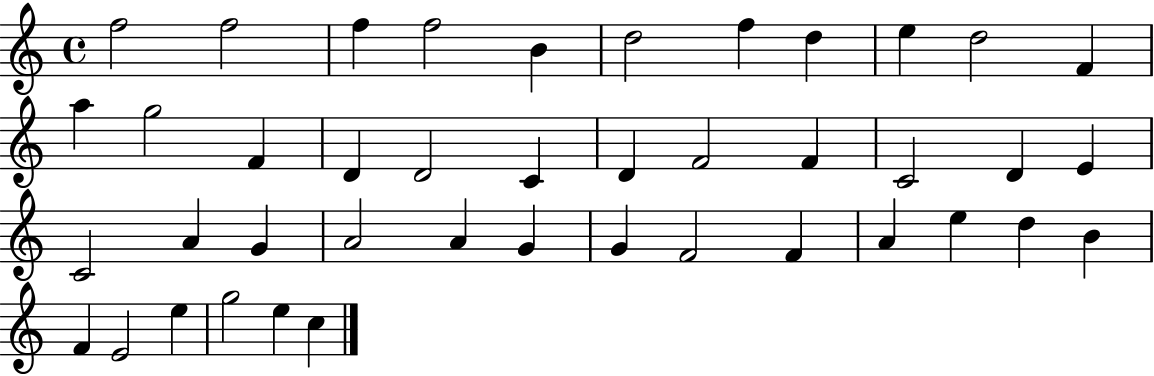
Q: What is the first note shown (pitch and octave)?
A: F5